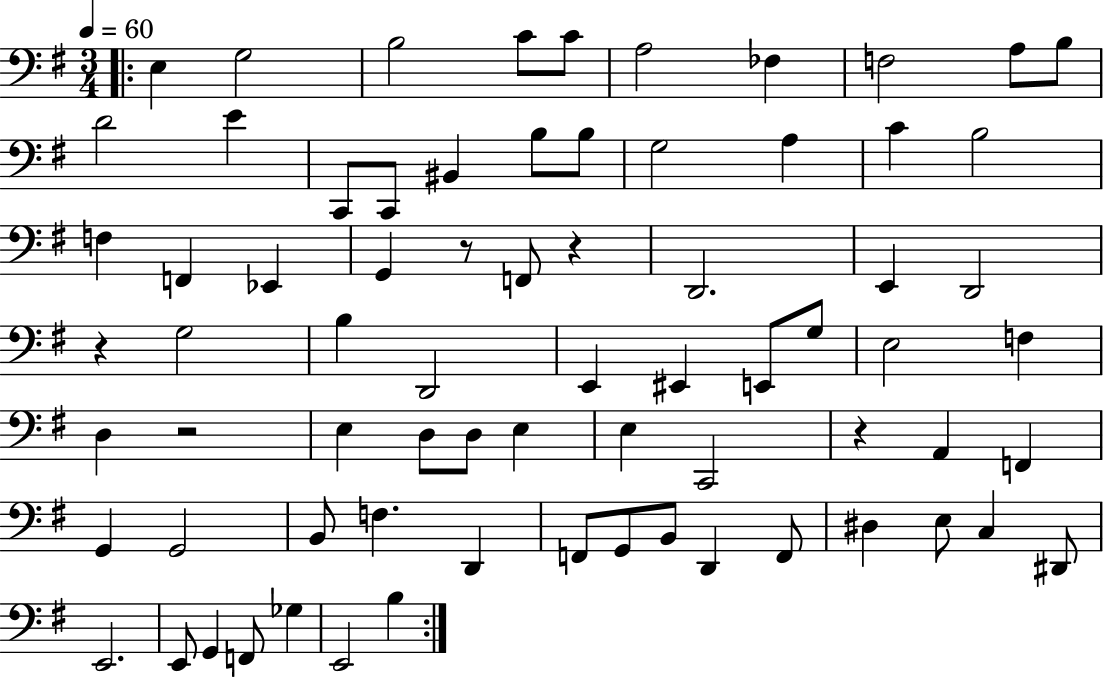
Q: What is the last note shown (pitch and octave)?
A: B3